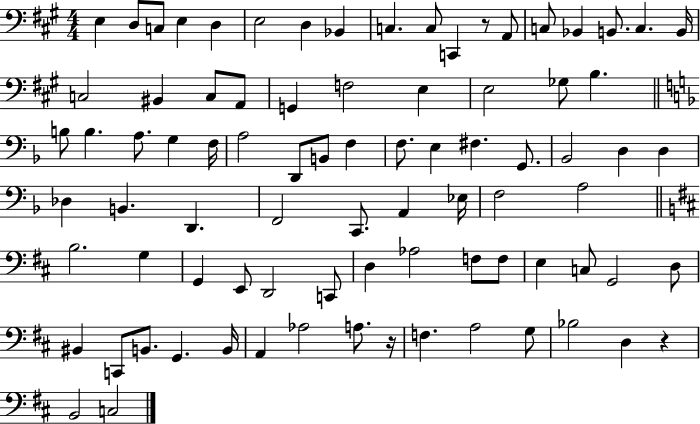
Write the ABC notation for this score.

X:1
T:
M:4/4
L:1/8
K:A clef=bass
E,2 D, =C, E,2 D,2 | E,4 D,2 _B,,2 | =C,3 =C, =C,,2 z A,, | =C, _B,,2 =B,,3/2 =C,3 =B,,/2 |
=C,4 ^B,,2 =C, A,, | =G,,2 =F,4 E,2 | E,4 _G, B,3 ||
K:F clef=bass
=B, =B,3 A,3/2 G,2 F,/2 | A,4 D,, =B,, F,2 | F,3/2 E,2 ^F,3 G,,3/2 | B,,4 D,2 D,2 |
_D,2 =B,,3 =D,,3 | F,,4 C,,3/2 A,,2 _E,/2 | F,4 A,4 ||
K:D clef=bass
B,6 G,2 | G,,2 E,, D,,4 =C,, | D,2 _A,4 =F, =F, | E,2 =C, G,,4 D, |
^B,,2 =C,, =B,,3/2 G,,3 =B,,/2 | A,,2 _A,4 =A,3/2 z/2 | =F,3 A,4 G, | _B,4 D,2 z2 |
B,,4 =C,4 |]